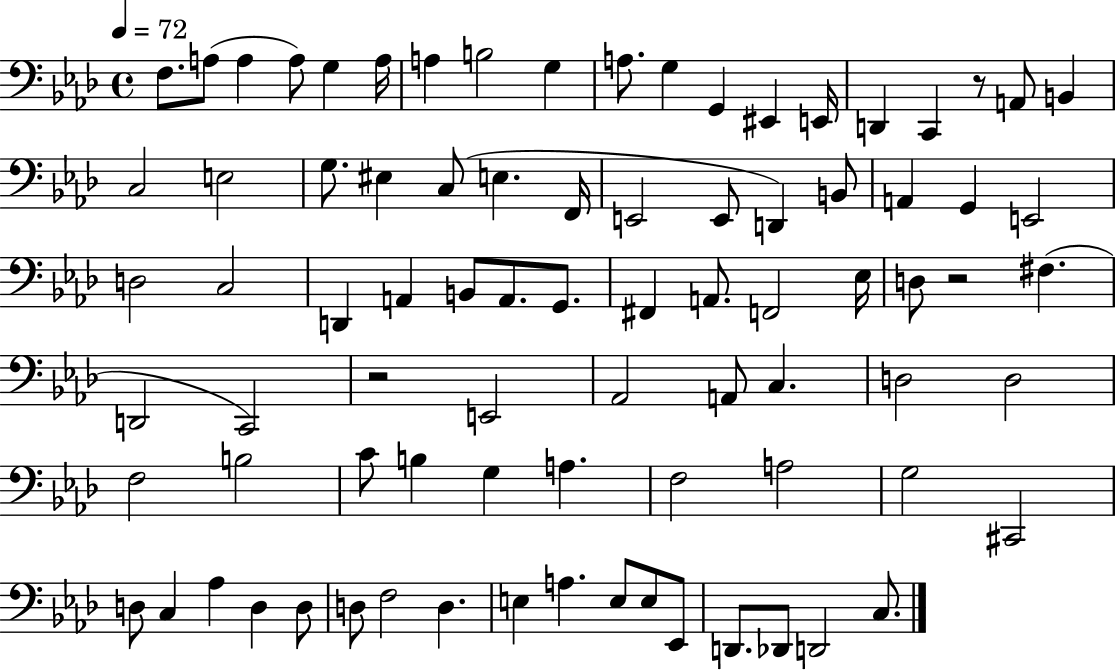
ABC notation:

X:1
T:
M:C
L:1/8
Q:1/4=72
K:Ab clef=bass
F,3/2 (=A, =A,2 =A,) G,2 =A,/2 | =A,2 =B,4 G,2 | =A,3/2 G,2 G,,2 ^E,,2 =E,,/2 | =D,,2 C,,2 z =A,, =B,,2 |
C,4 =E,4 | G,3/2 ^E,2 (C, =E,3 F,,/2 | =E,,4 =E,, =D,,2) =B,, | =A,,2 G,,2 =E,,4 |
=D,4 C,4 | =D,,2 =A,,2 =B,, =A,,3/2 G,,3/2 | ^F,,2 =A,,3/2 =F,,4 E,/2 | =D, z4 (^F,3 |
=D,,4 C,,4) | z4 =E,,4 | A,,4 =A,, C,3 | =D,4 =D,4 |
F,4 =B,4 | C =B,2 G,2 =A,3 | F,4 =A,4 | G,4 ^C,,4 |
=D, C,2 A,2 =D,2 =D, | =D, F,4 =D,3 | =E,2 =A,3 =E, =E, _E,, | =D,,3/2 _D,, =D,,4 C,3/2 |]